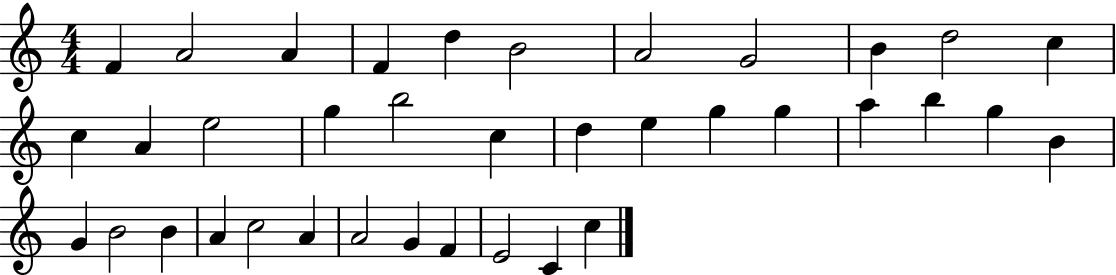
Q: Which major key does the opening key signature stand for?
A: C major